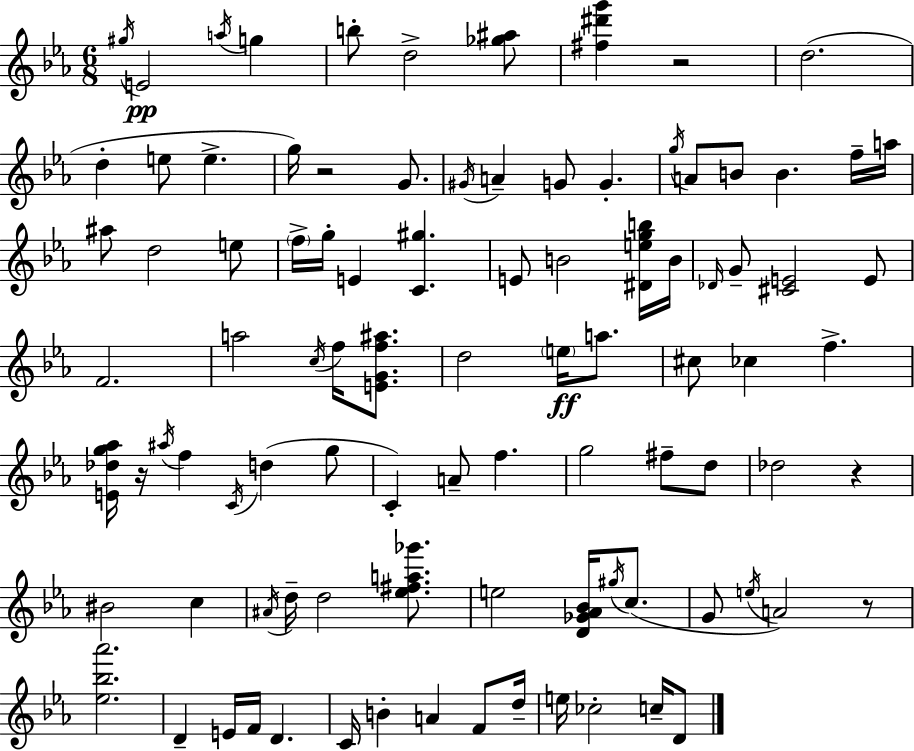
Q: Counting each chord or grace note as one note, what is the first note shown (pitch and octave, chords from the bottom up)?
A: G#5